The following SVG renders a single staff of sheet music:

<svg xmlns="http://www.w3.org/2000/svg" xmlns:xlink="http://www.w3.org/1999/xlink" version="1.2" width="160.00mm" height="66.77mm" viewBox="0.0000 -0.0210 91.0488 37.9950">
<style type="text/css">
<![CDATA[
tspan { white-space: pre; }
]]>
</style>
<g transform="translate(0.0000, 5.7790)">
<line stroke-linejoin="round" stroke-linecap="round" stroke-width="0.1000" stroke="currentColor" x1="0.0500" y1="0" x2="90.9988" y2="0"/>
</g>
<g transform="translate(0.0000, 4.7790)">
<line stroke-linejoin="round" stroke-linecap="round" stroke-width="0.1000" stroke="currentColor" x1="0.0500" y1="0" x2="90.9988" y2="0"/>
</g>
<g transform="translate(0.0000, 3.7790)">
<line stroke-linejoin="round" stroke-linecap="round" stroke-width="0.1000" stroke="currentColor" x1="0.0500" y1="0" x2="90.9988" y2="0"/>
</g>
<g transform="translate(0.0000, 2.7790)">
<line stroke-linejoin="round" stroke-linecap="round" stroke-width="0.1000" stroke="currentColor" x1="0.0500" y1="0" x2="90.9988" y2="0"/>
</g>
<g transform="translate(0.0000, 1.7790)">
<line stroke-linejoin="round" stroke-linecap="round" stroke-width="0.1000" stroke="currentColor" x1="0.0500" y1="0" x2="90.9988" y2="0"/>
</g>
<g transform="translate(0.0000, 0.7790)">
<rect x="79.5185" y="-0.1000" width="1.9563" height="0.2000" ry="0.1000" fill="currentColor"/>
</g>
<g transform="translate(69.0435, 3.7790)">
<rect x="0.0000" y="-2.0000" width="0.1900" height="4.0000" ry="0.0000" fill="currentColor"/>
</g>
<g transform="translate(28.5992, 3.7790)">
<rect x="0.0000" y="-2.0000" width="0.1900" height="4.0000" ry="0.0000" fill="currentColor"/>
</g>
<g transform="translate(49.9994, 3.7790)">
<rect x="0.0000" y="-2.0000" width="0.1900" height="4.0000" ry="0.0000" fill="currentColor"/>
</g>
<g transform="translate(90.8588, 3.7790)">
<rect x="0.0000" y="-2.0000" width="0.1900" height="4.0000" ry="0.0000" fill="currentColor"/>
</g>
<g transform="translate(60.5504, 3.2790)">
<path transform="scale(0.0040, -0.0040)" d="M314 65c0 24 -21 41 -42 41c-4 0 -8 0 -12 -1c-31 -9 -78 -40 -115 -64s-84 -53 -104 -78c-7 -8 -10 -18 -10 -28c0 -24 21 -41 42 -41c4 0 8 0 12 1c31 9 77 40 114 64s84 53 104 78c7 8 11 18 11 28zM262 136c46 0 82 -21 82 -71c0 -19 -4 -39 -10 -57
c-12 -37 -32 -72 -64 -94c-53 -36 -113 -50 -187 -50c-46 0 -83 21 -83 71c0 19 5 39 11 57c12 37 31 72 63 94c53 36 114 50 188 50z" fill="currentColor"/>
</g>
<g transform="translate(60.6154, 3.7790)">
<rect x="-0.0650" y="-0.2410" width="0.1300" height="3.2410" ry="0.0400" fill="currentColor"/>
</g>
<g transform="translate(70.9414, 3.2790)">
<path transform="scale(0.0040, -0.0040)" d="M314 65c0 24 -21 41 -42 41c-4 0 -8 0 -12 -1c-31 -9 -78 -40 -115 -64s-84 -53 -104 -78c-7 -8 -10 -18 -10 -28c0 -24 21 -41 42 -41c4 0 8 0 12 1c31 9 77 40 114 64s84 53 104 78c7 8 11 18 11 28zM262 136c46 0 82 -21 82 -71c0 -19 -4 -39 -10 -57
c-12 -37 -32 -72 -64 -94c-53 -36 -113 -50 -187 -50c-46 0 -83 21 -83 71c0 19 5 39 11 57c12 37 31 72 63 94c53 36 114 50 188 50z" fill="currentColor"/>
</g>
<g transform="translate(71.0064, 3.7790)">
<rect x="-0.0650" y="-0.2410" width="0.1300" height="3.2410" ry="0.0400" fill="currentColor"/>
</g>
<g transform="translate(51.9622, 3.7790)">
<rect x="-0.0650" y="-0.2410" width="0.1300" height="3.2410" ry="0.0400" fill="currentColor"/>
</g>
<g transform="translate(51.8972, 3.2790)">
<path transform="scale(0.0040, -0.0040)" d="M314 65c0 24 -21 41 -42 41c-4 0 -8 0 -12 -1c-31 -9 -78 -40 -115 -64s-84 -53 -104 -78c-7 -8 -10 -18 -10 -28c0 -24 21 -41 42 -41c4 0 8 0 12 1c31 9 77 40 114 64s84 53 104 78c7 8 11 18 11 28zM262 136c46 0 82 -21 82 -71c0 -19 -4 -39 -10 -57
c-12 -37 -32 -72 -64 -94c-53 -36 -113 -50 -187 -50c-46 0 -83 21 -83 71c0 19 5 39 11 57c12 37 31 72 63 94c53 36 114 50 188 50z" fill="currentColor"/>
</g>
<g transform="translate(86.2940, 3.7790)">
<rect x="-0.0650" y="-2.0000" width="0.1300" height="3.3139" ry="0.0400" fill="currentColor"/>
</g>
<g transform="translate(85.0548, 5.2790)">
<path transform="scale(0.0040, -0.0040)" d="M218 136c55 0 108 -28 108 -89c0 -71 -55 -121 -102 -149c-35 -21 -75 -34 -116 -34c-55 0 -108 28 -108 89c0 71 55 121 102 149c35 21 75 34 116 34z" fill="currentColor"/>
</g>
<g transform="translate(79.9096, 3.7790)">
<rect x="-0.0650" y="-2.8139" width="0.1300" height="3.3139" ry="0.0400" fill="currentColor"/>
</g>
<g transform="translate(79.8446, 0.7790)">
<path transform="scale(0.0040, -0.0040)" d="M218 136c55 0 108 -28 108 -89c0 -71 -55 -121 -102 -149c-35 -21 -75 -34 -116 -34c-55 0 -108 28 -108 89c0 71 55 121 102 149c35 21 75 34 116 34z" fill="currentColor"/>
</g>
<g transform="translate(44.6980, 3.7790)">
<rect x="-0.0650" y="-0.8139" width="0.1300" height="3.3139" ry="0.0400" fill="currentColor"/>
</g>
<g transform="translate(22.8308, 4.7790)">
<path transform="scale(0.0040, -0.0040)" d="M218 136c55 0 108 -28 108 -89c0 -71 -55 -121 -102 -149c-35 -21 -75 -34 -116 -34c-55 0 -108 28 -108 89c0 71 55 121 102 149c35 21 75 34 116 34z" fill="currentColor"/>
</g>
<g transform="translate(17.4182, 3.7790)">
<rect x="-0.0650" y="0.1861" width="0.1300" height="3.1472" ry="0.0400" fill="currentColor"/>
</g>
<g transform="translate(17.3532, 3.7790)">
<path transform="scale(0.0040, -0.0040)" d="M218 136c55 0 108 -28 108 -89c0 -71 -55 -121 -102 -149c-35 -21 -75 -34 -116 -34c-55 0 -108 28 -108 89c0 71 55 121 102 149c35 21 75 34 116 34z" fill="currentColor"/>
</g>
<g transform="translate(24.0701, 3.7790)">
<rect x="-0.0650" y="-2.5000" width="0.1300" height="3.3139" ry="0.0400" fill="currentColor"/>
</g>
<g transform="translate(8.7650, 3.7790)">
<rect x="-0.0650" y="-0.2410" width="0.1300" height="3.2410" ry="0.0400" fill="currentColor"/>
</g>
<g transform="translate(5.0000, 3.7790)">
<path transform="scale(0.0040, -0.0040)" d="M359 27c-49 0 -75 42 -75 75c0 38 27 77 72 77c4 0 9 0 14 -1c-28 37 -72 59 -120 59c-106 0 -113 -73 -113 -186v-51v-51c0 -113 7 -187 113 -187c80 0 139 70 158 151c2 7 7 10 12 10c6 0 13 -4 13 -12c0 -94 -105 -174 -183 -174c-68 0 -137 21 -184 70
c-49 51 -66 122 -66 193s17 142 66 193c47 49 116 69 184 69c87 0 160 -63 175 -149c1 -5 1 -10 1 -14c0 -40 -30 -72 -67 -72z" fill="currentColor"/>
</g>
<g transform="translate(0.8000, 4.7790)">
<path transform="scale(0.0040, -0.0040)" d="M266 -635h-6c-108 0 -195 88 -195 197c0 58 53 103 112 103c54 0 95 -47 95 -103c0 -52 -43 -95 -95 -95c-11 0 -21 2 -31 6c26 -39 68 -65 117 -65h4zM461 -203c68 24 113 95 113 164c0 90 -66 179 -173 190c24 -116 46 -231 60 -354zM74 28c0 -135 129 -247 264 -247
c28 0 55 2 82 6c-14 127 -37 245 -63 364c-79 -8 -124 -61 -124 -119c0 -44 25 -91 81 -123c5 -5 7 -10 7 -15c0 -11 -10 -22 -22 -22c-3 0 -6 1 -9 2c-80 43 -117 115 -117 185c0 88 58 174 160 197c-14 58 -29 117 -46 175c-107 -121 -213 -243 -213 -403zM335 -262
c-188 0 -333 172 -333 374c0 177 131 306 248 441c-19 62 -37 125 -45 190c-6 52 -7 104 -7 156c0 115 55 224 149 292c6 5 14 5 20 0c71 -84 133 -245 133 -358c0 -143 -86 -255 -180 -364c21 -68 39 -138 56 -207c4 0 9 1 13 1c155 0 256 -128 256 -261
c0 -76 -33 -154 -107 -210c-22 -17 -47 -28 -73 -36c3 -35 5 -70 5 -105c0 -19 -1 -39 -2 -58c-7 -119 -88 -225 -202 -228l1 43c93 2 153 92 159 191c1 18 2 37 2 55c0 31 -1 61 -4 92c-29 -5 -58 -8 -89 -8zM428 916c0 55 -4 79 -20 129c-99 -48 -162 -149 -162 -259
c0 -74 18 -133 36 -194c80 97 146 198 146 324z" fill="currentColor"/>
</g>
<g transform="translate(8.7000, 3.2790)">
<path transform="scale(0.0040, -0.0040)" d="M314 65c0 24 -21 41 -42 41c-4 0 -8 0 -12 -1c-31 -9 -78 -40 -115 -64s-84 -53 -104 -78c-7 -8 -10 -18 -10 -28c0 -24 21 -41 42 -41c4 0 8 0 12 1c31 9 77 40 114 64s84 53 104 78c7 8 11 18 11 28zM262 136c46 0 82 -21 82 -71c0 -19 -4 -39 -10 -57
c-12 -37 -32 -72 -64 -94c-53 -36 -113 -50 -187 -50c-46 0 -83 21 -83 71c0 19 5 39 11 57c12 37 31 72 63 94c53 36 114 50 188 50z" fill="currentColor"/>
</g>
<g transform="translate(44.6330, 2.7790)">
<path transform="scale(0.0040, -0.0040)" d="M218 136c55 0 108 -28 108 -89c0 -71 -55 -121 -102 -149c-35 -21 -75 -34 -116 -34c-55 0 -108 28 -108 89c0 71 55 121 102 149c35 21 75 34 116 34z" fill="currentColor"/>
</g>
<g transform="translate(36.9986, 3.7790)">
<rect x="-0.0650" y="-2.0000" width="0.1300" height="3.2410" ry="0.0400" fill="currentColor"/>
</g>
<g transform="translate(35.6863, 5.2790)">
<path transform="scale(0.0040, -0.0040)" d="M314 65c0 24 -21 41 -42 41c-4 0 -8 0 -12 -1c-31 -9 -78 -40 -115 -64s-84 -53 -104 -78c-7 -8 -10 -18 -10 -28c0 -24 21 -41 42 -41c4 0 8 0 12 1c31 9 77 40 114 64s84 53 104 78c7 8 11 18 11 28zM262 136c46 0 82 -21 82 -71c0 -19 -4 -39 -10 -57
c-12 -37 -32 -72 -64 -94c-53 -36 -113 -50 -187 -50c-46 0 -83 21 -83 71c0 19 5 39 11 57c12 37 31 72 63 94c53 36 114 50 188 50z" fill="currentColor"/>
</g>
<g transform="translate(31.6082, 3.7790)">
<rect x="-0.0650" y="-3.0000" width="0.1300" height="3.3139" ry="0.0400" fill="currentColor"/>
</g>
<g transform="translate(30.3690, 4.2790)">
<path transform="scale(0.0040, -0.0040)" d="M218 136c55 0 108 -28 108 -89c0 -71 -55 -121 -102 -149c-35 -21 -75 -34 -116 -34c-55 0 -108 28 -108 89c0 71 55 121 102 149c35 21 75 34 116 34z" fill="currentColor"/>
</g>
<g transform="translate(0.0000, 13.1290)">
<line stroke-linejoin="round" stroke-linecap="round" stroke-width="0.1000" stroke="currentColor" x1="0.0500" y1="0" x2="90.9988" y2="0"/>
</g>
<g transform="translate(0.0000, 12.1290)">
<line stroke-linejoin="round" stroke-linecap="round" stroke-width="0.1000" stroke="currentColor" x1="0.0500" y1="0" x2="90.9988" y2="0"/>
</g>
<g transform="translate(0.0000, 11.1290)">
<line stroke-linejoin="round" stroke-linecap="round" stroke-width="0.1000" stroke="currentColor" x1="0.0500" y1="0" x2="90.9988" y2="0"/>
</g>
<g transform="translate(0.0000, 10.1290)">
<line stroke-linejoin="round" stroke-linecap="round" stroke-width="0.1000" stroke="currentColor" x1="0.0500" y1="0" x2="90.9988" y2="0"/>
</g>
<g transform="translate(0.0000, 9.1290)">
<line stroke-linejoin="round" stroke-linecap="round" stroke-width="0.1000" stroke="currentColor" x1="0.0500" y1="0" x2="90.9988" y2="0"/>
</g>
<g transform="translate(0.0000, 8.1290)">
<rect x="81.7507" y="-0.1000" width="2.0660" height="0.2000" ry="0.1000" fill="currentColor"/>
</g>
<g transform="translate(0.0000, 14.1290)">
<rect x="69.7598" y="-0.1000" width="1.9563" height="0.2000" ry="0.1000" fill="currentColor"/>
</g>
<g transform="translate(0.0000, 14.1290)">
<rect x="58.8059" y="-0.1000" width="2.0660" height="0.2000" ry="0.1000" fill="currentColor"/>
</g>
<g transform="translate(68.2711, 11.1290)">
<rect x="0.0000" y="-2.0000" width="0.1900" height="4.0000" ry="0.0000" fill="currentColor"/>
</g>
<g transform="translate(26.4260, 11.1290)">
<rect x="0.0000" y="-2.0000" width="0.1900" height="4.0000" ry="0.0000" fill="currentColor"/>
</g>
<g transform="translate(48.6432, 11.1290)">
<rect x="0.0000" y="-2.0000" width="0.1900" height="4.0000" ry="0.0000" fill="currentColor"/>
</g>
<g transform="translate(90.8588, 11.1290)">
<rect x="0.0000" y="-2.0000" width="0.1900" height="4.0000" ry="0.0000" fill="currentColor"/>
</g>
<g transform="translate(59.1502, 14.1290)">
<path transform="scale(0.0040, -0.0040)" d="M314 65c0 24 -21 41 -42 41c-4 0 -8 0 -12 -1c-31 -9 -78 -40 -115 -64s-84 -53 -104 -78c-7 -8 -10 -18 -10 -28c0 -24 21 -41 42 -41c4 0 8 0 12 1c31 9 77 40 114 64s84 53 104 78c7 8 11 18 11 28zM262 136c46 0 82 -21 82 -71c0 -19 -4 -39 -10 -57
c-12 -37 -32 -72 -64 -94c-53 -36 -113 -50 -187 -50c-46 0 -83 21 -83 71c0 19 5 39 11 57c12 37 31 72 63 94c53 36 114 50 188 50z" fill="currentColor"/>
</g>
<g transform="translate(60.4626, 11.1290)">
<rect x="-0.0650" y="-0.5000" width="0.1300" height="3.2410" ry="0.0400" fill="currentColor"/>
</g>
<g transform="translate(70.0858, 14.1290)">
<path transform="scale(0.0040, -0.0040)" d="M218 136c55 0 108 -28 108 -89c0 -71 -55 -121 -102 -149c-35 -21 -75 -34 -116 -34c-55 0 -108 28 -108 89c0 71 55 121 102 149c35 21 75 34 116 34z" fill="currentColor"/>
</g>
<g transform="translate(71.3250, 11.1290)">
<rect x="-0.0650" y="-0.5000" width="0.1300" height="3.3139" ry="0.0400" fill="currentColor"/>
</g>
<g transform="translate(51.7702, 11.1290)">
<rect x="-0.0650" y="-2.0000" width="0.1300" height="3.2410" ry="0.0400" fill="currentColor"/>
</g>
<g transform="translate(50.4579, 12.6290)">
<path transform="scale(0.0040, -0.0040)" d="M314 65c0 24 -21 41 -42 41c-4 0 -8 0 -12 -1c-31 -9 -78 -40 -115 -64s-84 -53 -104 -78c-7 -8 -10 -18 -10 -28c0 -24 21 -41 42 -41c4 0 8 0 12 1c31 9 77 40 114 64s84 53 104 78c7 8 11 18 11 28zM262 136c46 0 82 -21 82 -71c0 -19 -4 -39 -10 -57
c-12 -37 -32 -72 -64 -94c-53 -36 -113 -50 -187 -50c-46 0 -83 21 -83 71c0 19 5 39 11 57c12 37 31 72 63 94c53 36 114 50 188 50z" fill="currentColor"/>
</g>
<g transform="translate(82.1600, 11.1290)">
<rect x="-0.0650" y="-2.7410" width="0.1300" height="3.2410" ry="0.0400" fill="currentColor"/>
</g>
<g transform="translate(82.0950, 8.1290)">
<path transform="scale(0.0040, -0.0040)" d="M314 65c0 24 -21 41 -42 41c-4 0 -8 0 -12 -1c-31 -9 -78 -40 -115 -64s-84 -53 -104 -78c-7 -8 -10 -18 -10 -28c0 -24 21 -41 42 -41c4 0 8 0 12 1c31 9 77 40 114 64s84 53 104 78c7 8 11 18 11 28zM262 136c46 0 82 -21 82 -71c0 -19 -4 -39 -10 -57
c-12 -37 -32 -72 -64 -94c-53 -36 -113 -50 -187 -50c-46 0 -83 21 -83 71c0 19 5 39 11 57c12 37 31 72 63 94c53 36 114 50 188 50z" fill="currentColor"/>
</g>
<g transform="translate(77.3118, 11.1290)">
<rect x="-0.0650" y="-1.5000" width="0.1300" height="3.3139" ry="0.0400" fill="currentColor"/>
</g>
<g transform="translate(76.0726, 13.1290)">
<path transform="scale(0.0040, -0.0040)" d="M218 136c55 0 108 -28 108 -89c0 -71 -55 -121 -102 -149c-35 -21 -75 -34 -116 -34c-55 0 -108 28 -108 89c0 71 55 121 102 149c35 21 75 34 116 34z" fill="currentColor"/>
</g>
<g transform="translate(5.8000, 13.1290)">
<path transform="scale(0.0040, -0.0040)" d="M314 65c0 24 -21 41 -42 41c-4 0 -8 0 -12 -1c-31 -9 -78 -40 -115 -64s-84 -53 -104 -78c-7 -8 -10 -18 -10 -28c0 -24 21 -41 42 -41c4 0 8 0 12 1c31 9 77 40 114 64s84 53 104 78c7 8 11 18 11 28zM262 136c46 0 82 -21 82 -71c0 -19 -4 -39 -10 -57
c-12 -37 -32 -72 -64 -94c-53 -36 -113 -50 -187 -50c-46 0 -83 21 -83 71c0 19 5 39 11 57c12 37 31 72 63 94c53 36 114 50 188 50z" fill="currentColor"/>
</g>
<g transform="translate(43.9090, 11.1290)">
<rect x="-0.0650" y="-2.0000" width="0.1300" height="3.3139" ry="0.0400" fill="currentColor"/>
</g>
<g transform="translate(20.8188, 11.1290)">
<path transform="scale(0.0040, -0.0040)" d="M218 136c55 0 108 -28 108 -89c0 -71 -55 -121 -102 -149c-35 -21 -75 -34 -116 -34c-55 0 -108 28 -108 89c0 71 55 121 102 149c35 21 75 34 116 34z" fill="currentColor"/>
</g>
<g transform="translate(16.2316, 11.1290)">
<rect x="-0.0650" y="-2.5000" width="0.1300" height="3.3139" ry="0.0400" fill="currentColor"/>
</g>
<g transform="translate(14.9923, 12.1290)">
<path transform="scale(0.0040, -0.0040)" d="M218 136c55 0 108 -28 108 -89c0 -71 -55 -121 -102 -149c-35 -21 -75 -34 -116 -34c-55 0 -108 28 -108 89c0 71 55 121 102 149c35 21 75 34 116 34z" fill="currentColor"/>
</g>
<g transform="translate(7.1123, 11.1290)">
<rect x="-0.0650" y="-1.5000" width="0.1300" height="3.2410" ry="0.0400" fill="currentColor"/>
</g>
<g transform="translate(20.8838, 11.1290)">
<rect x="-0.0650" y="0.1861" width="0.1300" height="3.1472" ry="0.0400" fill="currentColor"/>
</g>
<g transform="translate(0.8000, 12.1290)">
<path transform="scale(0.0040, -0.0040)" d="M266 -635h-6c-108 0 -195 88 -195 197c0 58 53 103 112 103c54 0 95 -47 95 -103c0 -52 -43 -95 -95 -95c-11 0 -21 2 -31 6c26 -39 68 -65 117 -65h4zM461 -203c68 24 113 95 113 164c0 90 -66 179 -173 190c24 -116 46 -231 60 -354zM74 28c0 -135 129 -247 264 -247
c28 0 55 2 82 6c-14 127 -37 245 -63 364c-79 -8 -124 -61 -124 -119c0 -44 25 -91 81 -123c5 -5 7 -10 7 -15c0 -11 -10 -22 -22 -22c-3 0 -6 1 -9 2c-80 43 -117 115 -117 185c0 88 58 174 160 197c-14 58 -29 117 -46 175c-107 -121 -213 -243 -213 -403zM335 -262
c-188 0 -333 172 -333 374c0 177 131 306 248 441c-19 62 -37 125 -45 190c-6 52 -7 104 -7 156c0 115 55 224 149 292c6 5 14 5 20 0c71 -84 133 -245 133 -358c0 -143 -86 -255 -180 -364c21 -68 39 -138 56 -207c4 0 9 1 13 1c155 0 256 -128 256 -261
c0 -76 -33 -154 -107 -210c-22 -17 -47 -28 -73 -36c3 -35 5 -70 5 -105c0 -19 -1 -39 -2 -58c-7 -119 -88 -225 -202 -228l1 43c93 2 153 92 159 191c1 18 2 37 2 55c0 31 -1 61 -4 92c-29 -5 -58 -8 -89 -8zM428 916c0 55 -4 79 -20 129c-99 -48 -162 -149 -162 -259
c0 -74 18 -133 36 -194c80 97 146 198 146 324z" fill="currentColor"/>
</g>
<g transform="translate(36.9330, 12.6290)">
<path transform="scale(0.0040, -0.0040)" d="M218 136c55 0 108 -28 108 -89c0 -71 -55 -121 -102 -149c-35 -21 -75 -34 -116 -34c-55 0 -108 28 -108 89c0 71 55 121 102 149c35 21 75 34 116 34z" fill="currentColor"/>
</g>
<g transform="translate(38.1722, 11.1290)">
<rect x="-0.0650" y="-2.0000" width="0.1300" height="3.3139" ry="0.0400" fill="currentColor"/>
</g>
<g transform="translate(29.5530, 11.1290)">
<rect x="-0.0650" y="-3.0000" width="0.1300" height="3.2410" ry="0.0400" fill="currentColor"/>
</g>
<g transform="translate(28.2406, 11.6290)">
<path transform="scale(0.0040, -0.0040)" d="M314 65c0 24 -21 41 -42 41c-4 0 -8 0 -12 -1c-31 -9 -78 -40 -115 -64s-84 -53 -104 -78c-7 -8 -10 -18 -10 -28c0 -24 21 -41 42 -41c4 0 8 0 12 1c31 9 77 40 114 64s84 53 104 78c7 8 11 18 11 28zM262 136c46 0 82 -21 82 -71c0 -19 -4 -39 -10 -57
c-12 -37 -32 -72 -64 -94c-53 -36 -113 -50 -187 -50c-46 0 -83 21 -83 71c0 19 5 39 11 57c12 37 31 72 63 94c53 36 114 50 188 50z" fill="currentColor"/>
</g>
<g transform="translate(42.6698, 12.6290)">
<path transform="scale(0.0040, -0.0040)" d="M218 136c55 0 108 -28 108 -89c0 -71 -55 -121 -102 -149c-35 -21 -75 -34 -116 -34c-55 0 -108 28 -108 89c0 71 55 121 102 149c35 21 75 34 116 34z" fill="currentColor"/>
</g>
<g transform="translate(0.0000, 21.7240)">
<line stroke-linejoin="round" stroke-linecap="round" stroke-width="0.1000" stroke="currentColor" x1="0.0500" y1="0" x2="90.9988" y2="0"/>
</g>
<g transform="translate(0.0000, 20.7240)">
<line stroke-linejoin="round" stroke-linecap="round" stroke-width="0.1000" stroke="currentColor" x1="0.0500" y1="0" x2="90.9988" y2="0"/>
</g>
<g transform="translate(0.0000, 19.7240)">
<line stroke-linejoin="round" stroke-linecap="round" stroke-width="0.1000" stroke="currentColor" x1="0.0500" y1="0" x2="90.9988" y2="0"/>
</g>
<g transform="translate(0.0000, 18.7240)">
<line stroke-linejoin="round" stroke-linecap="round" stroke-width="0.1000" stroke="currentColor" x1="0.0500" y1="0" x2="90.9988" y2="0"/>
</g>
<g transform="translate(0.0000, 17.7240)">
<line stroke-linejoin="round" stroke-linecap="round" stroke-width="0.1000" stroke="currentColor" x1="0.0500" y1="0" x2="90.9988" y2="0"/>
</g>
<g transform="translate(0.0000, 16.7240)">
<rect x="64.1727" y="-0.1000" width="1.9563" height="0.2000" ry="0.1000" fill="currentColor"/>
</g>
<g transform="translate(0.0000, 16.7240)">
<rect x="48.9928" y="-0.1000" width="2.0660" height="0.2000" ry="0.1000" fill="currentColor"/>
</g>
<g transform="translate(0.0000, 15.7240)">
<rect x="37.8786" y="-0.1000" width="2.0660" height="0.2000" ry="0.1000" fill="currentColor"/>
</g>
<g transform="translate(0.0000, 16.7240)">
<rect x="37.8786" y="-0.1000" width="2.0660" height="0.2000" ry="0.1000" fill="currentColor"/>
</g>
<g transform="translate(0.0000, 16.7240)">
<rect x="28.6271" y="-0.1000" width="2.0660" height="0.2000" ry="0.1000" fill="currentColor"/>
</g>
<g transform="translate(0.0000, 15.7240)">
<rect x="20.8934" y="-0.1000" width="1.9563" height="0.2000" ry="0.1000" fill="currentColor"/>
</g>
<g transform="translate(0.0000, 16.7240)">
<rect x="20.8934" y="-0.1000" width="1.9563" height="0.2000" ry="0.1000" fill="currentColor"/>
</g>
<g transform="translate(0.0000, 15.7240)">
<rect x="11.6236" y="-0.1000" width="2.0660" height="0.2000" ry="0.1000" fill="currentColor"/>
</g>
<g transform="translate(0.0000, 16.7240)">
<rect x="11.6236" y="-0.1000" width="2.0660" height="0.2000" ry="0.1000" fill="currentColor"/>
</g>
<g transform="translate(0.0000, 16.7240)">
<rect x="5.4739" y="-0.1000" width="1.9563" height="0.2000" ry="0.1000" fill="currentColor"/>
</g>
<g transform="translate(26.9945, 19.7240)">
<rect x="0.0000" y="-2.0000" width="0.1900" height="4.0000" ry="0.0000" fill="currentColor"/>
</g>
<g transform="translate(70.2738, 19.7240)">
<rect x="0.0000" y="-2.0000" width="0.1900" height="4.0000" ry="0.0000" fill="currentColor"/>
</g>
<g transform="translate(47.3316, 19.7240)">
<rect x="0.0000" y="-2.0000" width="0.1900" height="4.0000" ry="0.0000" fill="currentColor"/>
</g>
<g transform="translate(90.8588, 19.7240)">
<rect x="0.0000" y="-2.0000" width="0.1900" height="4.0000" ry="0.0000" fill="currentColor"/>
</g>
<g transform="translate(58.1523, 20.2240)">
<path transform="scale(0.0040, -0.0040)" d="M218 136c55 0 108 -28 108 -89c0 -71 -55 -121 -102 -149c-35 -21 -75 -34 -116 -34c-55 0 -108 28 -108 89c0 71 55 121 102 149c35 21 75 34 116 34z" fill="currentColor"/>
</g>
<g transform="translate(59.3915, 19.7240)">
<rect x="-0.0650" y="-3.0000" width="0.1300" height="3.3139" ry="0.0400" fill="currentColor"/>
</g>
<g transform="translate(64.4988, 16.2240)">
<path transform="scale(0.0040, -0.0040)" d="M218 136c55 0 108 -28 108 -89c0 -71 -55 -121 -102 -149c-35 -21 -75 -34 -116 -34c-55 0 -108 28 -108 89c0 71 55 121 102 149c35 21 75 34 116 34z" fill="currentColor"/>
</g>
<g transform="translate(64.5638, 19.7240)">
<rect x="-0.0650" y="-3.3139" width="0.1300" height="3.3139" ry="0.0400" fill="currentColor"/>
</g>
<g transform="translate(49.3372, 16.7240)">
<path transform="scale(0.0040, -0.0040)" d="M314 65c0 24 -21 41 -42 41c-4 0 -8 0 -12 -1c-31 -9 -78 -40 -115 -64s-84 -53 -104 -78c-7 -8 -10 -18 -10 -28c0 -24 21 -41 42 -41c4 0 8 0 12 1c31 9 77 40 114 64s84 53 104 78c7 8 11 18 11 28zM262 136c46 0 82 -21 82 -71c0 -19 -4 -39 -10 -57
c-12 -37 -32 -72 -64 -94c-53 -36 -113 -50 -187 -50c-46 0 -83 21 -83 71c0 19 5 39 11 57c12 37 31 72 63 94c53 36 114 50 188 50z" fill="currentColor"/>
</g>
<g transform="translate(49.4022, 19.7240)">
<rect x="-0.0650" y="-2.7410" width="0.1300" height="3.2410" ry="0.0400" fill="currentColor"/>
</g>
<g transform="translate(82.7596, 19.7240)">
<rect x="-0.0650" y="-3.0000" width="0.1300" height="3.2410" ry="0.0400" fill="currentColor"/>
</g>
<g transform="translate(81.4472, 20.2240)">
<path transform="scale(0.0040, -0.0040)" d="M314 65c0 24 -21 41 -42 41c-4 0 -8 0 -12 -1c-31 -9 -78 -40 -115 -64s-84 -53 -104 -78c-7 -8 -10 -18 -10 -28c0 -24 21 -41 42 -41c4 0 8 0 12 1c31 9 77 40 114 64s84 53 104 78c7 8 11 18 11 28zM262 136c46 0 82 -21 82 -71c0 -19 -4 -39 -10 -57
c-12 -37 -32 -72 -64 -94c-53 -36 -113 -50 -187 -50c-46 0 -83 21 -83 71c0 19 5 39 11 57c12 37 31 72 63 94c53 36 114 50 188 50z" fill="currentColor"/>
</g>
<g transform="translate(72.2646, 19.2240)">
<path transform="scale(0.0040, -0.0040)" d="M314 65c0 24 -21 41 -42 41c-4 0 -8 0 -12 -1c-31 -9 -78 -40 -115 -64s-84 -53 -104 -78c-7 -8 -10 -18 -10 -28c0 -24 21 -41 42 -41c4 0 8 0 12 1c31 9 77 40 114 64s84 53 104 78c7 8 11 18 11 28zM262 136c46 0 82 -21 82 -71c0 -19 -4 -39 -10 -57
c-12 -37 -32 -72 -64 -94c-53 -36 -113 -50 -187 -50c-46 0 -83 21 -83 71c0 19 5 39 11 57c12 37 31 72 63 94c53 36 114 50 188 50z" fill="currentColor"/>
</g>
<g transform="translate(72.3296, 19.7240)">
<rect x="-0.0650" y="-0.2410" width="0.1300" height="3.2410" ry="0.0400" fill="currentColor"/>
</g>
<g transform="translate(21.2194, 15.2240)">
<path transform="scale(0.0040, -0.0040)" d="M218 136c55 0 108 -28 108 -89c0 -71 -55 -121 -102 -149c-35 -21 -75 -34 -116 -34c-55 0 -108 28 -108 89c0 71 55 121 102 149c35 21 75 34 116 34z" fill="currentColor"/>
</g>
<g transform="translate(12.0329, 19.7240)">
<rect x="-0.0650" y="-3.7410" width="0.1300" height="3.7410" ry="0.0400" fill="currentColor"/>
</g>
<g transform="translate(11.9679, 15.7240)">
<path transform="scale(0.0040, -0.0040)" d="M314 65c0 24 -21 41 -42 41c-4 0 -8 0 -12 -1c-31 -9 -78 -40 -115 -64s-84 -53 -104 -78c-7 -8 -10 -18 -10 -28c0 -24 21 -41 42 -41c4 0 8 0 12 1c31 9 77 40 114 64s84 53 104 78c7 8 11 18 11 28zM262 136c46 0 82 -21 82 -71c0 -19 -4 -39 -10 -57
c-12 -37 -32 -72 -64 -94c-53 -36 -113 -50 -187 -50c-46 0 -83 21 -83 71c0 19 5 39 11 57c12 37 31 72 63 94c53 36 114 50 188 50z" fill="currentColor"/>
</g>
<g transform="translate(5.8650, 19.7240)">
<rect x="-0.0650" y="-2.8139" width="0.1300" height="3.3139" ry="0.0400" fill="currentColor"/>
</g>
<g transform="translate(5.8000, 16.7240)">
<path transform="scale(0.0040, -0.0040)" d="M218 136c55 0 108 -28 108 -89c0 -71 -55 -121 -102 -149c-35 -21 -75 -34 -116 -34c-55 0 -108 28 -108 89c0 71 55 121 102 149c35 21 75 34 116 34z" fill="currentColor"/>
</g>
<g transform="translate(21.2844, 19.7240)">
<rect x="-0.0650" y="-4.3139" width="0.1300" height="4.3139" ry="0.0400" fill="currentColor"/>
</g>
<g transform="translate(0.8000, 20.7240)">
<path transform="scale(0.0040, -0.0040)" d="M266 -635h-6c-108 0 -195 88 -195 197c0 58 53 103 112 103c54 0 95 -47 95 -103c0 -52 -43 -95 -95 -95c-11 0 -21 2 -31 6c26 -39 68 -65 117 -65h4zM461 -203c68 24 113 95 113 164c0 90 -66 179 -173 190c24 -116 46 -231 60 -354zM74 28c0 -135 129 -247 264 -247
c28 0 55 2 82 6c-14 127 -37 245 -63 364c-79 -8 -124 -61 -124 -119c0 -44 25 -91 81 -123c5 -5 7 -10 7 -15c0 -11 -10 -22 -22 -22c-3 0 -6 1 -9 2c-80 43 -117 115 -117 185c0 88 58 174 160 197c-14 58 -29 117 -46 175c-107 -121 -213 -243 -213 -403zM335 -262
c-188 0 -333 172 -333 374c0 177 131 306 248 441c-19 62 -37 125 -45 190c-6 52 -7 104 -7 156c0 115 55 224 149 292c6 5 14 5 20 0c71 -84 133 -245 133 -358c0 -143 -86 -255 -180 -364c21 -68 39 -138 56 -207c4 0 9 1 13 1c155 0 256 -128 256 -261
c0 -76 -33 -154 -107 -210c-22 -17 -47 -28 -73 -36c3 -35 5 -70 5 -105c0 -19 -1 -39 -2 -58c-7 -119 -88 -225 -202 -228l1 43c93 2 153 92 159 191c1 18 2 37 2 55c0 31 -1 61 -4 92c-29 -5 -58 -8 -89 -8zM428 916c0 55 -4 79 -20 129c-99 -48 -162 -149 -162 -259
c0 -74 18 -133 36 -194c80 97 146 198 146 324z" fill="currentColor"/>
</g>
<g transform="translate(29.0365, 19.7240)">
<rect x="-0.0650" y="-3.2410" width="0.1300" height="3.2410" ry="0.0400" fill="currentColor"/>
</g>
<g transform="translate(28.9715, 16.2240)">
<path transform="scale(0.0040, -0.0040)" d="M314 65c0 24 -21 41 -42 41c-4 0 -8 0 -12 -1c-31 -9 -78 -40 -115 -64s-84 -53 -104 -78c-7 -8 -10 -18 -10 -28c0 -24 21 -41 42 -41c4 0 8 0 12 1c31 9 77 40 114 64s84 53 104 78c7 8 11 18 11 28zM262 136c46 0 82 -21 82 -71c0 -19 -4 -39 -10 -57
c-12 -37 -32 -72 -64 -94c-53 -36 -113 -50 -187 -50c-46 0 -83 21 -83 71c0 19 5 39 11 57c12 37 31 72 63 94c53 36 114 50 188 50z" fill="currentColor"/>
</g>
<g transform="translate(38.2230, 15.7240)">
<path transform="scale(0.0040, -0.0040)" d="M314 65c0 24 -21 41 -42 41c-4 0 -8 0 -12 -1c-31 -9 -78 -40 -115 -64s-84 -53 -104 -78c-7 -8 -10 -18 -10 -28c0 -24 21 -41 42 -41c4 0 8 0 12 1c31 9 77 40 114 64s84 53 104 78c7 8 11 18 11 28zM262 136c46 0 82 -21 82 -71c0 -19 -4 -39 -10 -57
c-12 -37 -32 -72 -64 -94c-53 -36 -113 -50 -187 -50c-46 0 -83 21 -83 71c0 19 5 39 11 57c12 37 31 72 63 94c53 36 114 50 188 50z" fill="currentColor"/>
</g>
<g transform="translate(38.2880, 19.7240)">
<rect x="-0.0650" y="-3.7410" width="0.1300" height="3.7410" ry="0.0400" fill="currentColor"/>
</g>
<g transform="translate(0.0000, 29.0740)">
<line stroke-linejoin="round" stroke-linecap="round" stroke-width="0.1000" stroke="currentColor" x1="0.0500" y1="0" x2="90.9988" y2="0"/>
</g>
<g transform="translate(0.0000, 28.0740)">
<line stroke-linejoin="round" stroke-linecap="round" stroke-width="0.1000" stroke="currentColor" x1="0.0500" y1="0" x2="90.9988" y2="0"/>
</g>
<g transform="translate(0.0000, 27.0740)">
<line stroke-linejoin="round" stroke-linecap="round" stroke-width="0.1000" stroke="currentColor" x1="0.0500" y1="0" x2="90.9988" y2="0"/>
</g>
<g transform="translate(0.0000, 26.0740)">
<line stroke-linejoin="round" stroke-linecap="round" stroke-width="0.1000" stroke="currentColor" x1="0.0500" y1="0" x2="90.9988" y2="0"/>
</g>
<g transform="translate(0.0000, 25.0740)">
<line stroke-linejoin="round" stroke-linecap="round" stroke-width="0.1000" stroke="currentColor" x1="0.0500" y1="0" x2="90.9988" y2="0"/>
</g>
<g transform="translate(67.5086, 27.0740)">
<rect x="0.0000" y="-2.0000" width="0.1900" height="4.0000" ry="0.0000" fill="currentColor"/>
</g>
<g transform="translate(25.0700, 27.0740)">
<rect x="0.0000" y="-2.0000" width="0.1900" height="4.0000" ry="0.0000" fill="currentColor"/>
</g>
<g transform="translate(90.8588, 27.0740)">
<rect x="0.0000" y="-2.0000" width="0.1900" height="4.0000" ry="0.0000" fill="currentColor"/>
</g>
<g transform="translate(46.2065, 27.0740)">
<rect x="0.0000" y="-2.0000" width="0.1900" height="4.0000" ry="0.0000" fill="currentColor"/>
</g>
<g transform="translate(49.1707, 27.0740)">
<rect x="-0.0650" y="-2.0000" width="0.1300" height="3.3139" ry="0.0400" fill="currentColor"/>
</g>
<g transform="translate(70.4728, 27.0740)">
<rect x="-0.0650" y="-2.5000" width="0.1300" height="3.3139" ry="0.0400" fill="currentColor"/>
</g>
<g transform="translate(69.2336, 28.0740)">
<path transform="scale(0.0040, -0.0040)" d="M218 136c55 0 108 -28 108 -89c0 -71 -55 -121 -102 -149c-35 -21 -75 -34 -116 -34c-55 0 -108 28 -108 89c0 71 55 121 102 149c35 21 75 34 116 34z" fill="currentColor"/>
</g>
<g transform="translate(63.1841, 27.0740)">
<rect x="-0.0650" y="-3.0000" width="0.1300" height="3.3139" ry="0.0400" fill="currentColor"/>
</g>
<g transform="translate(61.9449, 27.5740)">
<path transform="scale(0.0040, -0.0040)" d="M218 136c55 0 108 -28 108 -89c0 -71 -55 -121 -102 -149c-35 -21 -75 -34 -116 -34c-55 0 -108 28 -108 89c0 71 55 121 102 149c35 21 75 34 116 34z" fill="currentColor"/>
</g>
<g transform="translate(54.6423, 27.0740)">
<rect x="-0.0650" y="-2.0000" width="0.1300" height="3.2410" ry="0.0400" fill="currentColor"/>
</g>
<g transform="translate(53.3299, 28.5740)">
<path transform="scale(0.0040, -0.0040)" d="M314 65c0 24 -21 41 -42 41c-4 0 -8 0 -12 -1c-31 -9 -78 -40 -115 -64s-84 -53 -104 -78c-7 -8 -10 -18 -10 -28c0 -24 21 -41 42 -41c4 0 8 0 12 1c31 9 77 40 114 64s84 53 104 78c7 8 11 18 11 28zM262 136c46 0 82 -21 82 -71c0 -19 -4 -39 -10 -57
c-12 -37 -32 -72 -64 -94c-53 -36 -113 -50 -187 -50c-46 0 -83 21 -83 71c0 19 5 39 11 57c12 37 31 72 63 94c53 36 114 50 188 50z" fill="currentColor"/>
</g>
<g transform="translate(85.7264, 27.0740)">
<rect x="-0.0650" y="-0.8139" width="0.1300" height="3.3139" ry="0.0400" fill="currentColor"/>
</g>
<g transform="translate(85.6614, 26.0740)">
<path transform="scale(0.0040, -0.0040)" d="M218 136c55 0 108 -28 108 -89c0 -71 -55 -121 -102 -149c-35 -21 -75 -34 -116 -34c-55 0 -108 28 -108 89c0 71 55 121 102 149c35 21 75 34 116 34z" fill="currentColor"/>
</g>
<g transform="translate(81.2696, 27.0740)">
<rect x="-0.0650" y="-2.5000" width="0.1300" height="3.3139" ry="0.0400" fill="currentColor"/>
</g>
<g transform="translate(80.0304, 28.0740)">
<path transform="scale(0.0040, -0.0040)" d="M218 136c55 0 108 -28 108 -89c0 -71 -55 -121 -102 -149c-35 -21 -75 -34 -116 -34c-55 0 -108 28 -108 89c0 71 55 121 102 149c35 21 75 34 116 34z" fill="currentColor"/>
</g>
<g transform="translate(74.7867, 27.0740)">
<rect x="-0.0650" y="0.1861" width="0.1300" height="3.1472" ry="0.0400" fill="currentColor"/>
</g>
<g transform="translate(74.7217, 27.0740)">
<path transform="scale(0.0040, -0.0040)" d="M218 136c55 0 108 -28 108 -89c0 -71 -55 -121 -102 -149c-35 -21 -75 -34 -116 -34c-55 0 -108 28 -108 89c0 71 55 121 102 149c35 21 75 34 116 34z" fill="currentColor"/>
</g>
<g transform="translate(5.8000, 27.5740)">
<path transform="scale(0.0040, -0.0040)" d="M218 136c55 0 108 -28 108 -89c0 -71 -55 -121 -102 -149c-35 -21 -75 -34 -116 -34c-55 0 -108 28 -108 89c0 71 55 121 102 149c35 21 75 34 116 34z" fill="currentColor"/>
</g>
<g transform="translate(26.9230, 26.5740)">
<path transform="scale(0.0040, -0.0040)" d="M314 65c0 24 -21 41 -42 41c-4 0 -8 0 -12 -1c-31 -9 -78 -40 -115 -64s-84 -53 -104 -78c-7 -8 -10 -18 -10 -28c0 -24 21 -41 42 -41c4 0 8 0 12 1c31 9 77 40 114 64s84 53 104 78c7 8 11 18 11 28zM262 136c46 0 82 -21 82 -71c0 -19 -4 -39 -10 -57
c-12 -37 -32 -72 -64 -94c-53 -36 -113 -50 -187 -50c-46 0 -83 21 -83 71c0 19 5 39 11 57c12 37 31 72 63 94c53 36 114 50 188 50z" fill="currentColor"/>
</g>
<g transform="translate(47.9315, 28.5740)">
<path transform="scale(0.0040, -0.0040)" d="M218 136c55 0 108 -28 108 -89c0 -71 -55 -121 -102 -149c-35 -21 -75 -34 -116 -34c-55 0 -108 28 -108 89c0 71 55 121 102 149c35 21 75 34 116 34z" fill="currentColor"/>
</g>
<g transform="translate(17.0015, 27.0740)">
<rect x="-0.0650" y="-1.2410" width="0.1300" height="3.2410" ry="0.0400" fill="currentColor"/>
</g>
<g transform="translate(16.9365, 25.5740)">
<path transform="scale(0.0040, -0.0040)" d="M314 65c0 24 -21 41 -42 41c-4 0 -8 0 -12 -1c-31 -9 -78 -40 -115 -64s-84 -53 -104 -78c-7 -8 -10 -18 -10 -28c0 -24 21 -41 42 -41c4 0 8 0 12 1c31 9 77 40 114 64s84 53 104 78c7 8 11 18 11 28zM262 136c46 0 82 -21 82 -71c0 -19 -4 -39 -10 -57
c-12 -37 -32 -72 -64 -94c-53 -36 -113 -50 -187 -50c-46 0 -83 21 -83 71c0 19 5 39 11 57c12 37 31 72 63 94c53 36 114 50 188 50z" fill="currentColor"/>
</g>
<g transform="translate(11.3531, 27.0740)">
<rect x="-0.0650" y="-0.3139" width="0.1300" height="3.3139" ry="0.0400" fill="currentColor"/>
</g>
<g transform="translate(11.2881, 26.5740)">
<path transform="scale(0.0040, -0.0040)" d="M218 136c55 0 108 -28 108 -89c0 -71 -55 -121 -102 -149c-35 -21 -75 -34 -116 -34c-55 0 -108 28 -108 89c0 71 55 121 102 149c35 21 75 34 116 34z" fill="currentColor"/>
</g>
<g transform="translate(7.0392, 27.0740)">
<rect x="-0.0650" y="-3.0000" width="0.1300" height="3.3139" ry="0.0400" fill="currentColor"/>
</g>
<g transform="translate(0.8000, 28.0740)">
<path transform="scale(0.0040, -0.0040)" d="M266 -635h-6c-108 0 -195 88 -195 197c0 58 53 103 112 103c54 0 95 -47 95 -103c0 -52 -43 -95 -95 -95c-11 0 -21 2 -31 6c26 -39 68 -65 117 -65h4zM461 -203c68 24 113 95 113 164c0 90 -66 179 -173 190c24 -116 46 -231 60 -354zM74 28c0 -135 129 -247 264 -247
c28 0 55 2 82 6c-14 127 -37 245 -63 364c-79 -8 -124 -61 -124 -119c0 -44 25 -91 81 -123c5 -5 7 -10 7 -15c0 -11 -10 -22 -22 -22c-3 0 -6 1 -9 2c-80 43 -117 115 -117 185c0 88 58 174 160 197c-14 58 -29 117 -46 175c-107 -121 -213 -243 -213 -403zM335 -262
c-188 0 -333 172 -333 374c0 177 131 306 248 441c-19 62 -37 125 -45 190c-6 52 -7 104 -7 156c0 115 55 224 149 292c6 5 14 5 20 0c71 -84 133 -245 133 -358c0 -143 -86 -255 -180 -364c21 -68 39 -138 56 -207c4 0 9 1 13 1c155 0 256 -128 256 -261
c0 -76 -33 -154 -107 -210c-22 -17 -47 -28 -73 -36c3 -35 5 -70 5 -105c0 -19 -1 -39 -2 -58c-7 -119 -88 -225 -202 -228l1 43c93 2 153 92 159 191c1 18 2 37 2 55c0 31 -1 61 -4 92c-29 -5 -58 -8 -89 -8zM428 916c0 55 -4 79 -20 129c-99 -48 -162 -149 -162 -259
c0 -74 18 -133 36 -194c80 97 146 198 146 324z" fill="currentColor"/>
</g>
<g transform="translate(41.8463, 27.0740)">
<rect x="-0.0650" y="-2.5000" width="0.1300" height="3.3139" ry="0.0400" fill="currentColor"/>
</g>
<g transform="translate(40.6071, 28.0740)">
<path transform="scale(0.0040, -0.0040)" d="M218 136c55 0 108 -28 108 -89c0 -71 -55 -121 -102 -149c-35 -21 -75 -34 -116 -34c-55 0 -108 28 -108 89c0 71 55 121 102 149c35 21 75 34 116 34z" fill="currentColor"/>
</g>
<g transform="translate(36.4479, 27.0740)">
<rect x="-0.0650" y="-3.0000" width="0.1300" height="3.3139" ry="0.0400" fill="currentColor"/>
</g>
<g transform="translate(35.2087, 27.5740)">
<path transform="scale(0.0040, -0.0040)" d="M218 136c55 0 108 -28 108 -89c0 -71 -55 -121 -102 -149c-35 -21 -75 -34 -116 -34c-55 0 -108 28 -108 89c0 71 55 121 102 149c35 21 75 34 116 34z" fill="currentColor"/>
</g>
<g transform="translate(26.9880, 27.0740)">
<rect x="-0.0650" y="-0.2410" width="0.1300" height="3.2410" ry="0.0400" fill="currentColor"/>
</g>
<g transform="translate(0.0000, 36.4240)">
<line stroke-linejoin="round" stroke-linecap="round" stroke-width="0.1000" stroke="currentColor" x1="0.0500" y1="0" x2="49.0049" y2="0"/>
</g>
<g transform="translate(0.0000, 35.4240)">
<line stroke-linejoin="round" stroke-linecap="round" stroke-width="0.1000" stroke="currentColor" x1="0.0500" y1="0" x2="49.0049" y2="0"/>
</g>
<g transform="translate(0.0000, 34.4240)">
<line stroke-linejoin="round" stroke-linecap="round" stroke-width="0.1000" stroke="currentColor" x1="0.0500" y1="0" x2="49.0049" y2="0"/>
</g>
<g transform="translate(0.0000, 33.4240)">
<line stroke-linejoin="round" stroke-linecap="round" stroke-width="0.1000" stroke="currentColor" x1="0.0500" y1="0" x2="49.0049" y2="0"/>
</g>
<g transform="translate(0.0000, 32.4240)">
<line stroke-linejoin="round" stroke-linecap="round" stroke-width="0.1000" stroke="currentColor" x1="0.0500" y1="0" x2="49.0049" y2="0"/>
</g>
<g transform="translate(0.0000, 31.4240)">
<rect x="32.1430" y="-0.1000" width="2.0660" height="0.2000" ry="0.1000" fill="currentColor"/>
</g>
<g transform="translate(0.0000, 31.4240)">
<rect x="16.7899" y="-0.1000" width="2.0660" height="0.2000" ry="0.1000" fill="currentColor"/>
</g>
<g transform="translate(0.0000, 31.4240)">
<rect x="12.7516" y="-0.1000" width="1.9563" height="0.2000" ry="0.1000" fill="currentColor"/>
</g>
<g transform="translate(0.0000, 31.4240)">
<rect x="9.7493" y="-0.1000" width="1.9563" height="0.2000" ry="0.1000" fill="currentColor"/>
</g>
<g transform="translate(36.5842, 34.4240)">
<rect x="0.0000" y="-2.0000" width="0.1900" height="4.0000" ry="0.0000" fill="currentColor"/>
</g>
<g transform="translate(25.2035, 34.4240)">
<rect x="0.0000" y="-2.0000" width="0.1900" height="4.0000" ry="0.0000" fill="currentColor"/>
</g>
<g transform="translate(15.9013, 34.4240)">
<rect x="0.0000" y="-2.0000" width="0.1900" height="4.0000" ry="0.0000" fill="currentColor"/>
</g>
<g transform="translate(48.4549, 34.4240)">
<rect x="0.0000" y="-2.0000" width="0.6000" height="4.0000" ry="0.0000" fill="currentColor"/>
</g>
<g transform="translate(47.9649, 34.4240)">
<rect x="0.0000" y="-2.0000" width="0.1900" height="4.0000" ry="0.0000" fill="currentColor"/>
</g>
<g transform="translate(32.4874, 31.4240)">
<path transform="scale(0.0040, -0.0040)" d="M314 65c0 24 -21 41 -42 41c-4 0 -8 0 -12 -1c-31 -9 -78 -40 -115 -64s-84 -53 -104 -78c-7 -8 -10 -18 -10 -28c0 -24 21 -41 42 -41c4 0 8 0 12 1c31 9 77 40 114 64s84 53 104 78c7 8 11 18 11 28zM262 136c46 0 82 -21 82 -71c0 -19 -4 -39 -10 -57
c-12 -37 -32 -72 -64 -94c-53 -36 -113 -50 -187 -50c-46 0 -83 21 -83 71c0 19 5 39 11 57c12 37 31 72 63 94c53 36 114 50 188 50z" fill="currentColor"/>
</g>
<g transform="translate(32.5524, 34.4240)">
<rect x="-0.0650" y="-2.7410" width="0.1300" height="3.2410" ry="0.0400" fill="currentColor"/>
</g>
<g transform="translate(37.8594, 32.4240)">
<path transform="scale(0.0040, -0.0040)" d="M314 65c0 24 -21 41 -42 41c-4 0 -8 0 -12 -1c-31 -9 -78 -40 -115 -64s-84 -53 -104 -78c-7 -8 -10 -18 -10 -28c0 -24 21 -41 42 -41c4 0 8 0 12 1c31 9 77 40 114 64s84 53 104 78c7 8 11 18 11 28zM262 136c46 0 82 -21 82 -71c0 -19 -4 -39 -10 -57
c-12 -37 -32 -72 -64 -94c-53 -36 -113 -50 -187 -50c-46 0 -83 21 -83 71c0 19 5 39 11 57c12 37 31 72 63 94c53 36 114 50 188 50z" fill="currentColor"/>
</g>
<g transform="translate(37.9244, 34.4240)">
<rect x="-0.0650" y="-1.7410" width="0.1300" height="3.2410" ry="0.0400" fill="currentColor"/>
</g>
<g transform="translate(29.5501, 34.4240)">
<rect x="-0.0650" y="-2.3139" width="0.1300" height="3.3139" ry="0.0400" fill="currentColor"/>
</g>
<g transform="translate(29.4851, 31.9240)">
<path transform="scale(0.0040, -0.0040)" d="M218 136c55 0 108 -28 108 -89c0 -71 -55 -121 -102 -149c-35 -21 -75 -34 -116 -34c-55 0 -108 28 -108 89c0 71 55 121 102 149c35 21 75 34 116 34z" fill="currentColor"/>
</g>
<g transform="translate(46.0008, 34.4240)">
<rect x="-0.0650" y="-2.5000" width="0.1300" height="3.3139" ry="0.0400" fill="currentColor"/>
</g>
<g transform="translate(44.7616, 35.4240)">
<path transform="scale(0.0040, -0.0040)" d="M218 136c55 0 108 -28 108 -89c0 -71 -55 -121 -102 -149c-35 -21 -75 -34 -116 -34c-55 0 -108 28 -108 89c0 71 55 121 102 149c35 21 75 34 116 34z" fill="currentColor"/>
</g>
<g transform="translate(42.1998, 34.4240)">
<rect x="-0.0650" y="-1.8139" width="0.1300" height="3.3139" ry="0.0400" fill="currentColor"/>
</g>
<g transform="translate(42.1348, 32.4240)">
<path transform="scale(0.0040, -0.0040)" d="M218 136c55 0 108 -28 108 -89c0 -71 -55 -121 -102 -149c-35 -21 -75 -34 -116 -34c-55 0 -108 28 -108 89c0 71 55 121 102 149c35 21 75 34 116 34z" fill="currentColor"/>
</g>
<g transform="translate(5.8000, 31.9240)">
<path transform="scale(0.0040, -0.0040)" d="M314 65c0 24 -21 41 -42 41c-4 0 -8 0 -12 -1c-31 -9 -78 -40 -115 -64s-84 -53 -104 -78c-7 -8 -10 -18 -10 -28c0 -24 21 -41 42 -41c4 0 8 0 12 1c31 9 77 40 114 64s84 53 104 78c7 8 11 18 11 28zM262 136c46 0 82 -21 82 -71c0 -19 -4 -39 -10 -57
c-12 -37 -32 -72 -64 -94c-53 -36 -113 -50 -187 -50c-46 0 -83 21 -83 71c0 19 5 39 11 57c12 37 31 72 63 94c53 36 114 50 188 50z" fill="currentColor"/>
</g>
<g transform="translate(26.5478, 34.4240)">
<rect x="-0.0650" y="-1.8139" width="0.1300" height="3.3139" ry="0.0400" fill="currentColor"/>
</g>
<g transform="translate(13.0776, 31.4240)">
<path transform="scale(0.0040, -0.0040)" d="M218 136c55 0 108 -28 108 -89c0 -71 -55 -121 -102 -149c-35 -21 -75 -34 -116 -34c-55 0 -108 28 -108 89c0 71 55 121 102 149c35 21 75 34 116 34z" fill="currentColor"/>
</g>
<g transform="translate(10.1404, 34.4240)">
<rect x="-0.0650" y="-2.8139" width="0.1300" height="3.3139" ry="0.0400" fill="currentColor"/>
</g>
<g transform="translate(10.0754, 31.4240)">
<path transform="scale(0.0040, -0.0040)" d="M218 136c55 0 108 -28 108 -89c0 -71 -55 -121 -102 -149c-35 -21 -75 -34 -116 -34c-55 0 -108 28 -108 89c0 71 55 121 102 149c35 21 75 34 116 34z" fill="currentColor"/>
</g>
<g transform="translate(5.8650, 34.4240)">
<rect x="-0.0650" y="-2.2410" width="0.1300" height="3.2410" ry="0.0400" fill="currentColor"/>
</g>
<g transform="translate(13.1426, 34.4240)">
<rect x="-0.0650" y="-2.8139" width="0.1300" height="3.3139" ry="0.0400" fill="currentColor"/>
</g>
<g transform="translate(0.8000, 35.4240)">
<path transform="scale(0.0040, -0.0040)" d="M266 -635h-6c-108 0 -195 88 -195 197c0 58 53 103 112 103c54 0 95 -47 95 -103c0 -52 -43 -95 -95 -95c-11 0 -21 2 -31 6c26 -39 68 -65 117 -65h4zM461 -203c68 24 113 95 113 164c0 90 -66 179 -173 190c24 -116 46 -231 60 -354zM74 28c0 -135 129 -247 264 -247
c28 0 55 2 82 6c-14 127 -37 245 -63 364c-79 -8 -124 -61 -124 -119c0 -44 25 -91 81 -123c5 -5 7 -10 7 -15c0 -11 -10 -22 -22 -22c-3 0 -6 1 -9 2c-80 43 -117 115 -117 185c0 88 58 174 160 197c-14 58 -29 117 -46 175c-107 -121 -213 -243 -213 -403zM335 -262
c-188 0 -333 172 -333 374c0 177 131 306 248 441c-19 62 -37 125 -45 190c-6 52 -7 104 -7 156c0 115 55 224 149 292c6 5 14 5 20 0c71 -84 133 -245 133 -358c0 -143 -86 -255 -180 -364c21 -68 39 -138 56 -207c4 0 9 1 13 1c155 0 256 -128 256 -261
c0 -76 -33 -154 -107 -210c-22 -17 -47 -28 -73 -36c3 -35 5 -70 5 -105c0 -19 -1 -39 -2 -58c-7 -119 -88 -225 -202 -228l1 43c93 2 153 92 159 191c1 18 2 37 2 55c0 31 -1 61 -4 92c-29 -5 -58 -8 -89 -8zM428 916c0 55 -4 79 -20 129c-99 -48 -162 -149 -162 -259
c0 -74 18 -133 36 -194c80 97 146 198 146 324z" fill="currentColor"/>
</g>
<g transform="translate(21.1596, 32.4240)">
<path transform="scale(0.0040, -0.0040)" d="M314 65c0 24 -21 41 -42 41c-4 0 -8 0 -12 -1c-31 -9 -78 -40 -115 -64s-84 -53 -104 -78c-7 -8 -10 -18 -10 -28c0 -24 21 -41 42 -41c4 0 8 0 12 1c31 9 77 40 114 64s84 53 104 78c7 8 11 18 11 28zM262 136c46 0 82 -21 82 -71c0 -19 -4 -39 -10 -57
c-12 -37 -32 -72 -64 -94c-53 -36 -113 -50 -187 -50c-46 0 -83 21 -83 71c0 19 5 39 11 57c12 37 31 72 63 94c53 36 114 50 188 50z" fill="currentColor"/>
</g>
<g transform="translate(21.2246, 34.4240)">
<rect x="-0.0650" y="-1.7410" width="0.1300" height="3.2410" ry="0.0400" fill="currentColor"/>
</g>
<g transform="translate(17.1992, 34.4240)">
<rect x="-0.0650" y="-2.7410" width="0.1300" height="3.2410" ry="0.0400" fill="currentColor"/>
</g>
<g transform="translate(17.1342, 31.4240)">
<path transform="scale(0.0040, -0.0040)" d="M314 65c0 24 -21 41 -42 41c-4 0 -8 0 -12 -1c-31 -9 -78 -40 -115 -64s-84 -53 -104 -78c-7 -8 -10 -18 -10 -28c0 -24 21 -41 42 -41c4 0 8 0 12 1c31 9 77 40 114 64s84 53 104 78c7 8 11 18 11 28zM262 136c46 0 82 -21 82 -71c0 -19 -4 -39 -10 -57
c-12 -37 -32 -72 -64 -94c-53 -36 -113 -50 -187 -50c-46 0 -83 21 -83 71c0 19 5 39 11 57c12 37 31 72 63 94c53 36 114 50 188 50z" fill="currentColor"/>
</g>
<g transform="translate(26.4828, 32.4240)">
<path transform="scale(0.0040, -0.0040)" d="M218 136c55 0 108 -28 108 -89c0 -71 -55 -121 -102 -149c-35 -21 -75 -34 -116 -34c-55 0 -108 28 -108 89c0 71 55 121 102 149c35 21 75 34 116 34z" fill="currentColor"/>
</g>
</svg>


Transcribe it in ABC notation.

X:1
T:
M:C
L:1/8
K:C
c4 B2 G2 | A2 F4 d2 | c4 c4 | c4 a2 F2 |
E4 G2 B2 | A4 F2 F2 | F4 C4 | C2 E2 a4 |
a2 c'4 d'2 | b4 c'4 | a4 A2 b2 | c4 A4 |
A2 c2 e4 | c4 A2 G2 | F2 F4 A2 | G2 B2 G2 d2 |
g4 a2 a2 | a4 f4 | f2 g2 a4 | f4 f2 G2 |]